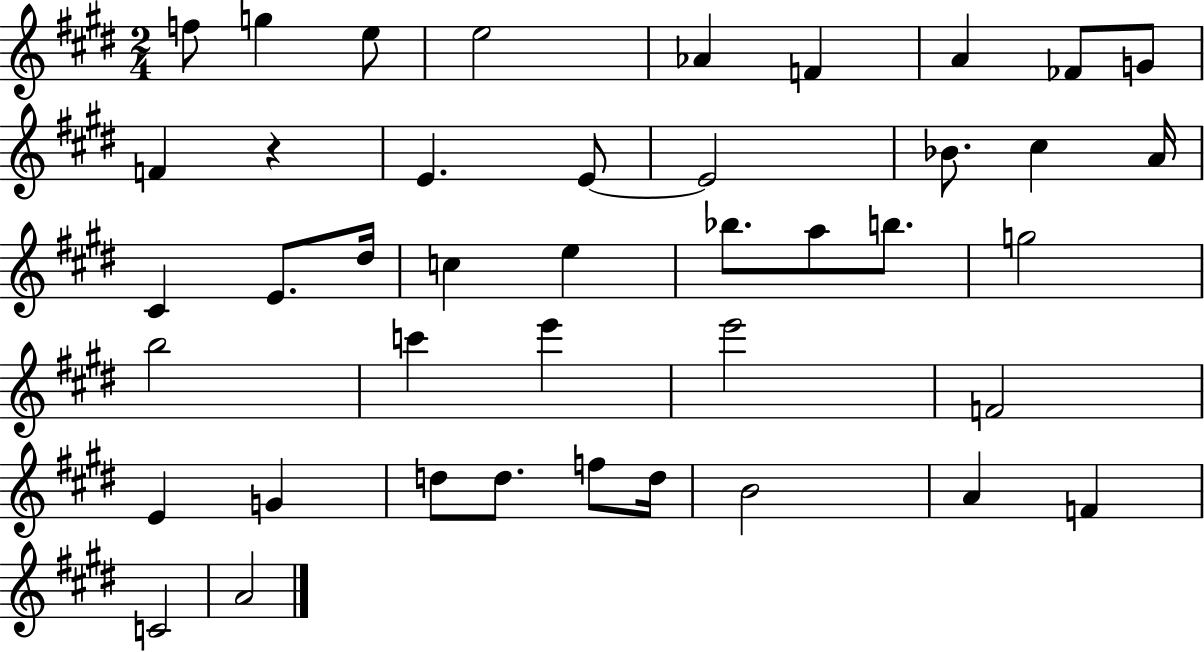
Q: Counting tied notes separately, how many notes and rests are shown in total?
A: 42